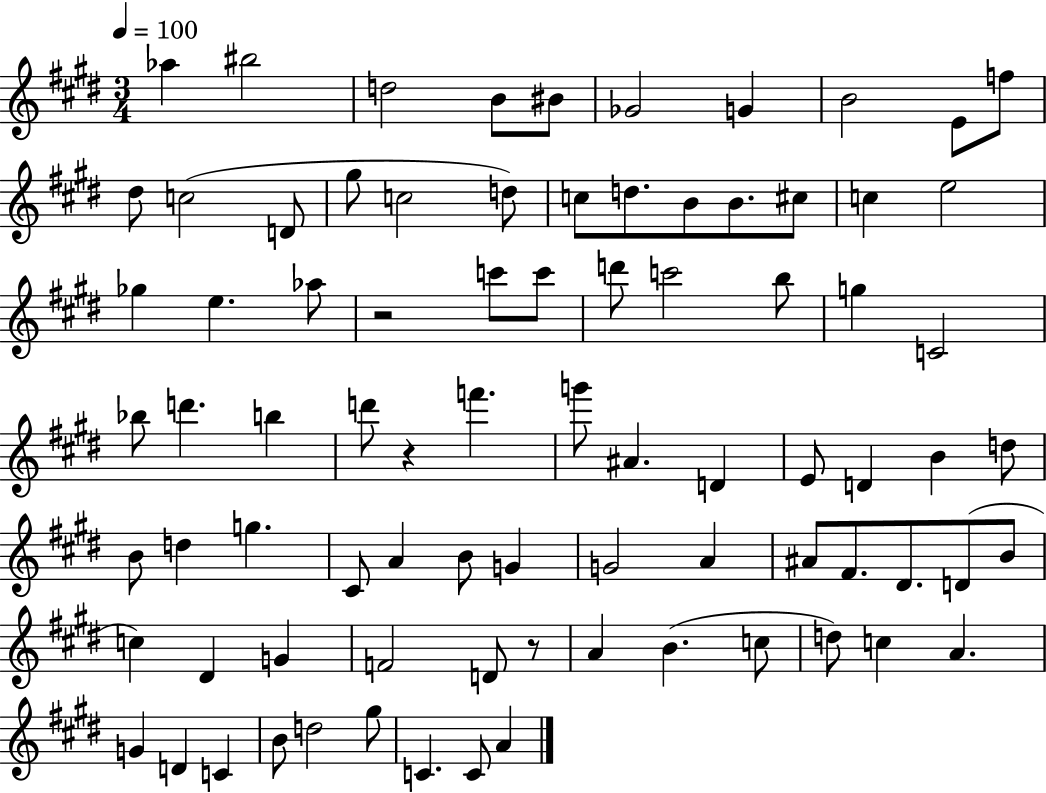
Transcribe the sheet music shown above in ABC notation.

X:1
T:
M:3/4
L:1/8
Q:1/4=100
K:E
_a2 ^b4 | =d4 B ^B | _G4 =G2 | B4 E =f |
d (=c4 =D | g =c4 =d) | =c =d3/2 B B3/2 ^c | =c2 e4 |
_g2 e3 _a | z4 =c' =c' | =d' =c'4 b | =g2 =C4 |
_b =d'3 =b2 | =d' z2 =f'3 | =g' ^A3 =D2 | E =D2 B2 =d |
B =d2 =g3 | C A2 B =G2 | =G4 A2 | ^A F3/2 D3/2 (=D B |
=c2) D2 =G2 | =F4 =D z | A2 (B3 =c | =d) =c2 A3 |
=G2 =D2 =C2 | B =d4 g | =C3 =C A2 |]